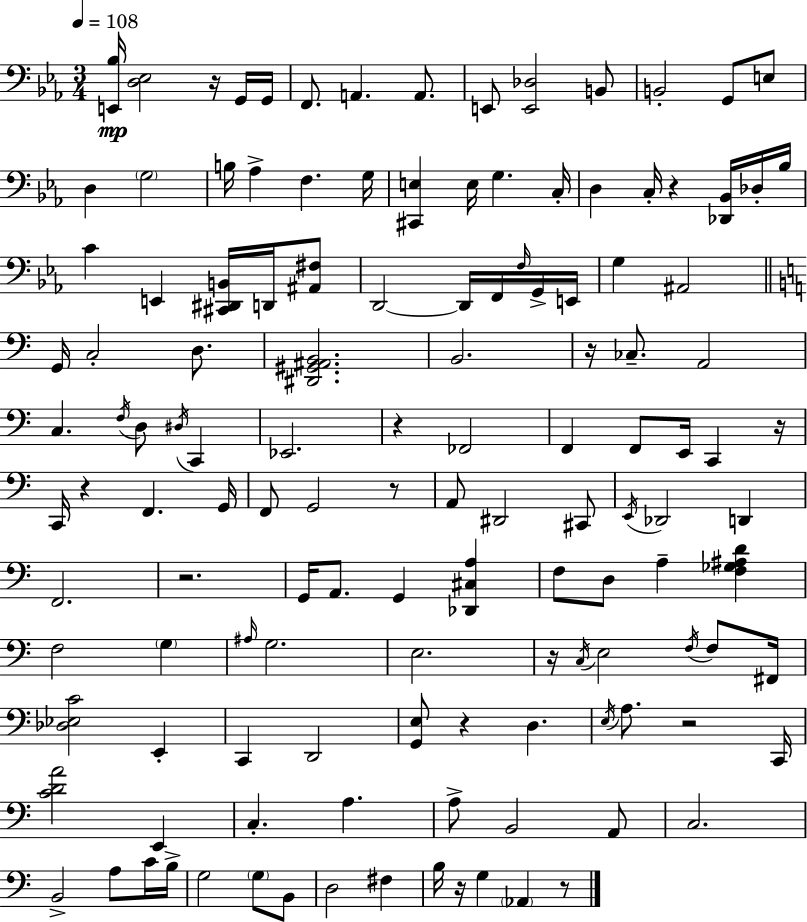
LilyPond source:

{
  \clef bass
  \numericTimeSignature
  \time 3/4
  \key c \minor
  \tempo 4 = 108
  <e, bes>16\mp <d ees>2 r16 g,16 g,16 | f,8. a,4. a,8. | e,8 <e, des>2 b,8 | b,2-. g,8 e8 | \break d4 \parenthesize g2 | b16 aes4-> f4. g16 | <cis, e>4 e16 g4. c16-. | d4 c16-. r4 <des, bes,>16 des16-. bes16 | \break c'4 e,4 <cis, dis, b,>16 d,16 <ais, fis>8 | d,2~ d,16 f,16 \grace { f16 } g,16-> e,16 | g4 ais,2 | \bar "||" \break \key c \major g,16 c2-. d8. | <dis, gis, ais, b,>2. | b,2. | r16 ces8.-- a,2 | \break c4. \acciaccatura { f16 } d8 \acciaccatura { dis16 } c,4 | ees,2. | r4 fes,2 | f,4 f,8 e,16 c,4 r16 | \break c,16 r4 f,4. g,16 | f,8 g,2 r8 | a,8 dis,2 cis,8 | \acciaccatura { e,16 } des,2 d,4 | \break f,2. | r2. | g,16 a,8. g,4 <des, cis a>4 | f8 d8 a4-- <f ges ais d'>4 | \break f2 \parenthesize g4 | \grace { ais16 } g2. | e2. | r16 \acciaccatura { c16 } e2 \acciaccatura { f16 } f8 fis,16 | \break <des ees c'>2 e,4-. | c,4 d,2 | <g, e>8 r4 d4. | \acciaccatura { e16 } a8. r2 c,16 | \break <c' d' a'>2 e,4 | c4.-. a4. | a8-> b,2 a,8 | c2. | \break b,2-> a8 c'16 b16-> | g2 \parenthesize g8 b,8 | d2 fis4 | b16 r16 g4 \parenthesize aes,4 r8 | \break \bar "|."
}